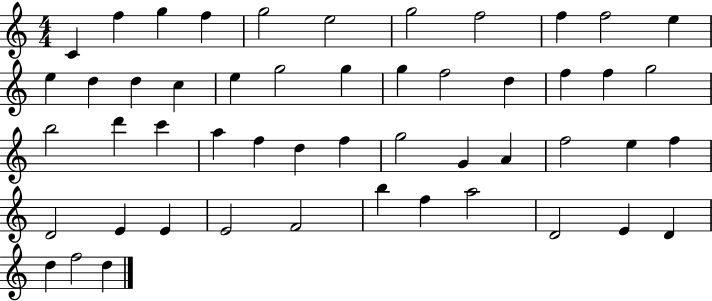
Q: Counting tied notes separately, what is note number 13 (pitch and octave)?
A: D5